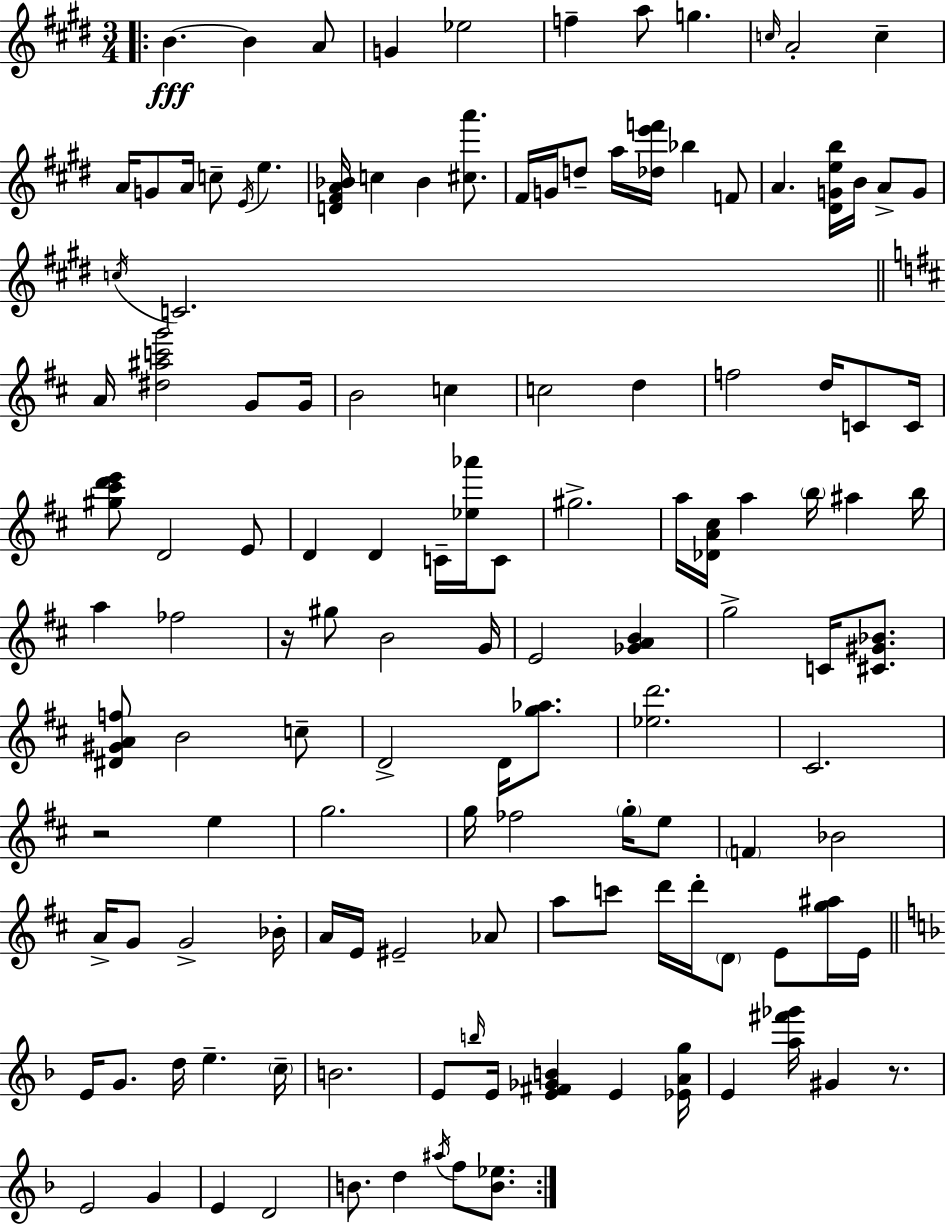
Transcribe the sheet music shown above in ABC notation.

X:1
T:
M:3/4
L:1/8
K:E
|: !fff!B3- B2 A | =G2 _e4 | !tenuto!=f2 a =g3 | {=c/2} .A4 !tenuto!=c2 |
A/2 =G A/2 !tenuto!=c {/E/2} e3 | [=DFA_B]/2 =c2 _B2 [^ca']3/2 | F/2 =G/2 !tenuto!=d a/2 [_de'=f']/2 _b2 =F | A3 [D=Geb]/2 B/2 !accent!A =G |
{/=c/2} =C6 ||
K:D
A/2 [^d^a=c'g']4 G G/2 | B4 =c2 | =c4 d2 | =f4 d/2 =C =C/2 |
[^gc'd'e'] D4 E | D2 D2 !tenuto!=C/2 [_e_a']/2 =C | !accent!^g6 | a/2 [_DAc]/2 a2 b/2 ^a2 b/2 |
a2 _f4 | z/2 ^g B4 =G/2 | E4 [_GAB]2 | !accent!g4 =C/2 [^C^G_B]3/2 |
[^D^GA=f] B4 !tenuto!=c | !accent!D4 D/2 [g_a]3/2 | [_ed']6 | C6 |
z4 e2 | g6 | g/2 _f4 .g/2 e | =F2 _B4 |
!accent!A/2 G !accent!G4 ._B/2 | A/2 E/2 !tenuto!^E4 _A | a =c' d'/2 .d'/2 D E [g^a]/2 E/2 ||
K:Dm
E/2 G3/2 d/2 !tenuto!e3 !tenuto!c/2 | =B6 | E {=b/2} E/2 [E^F_G=B]2 E2 [_EA=g]/2 | E2 [a^f'_g']/2 ^G2 z3/2 |
E4 G2 | E2 D4 | =B3/2 d2 {/^a/2} f [=B_e]3/2 :|